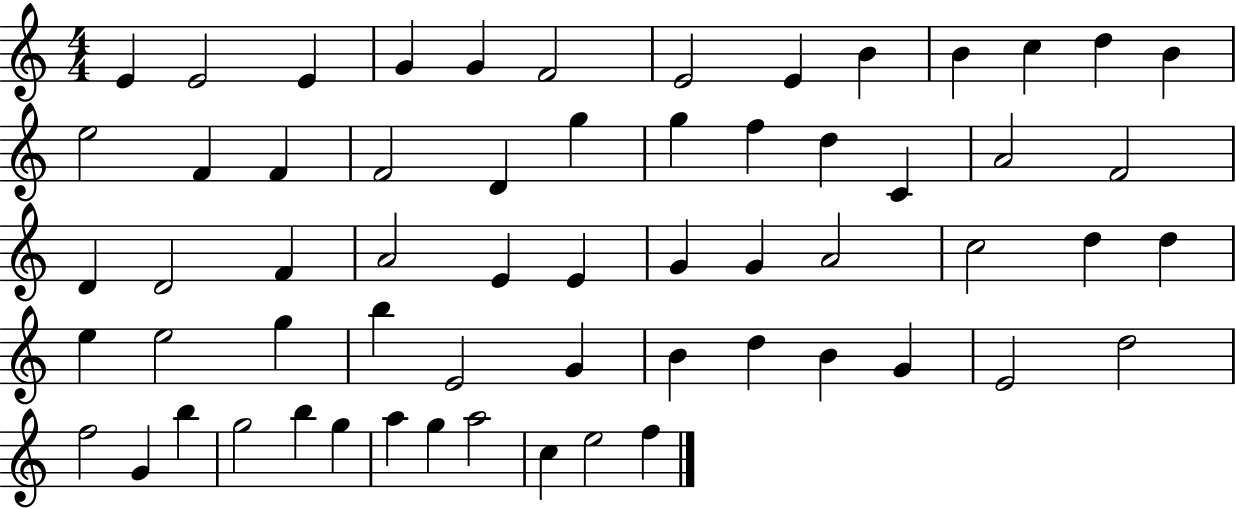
X:1
T:
M:4/4
L:1/8
K:C
E2 E4 E2 | G2 G2 F4 | E4 E2 B2 | B2 c2 d2 B2 |
e4 F2 F2 | F4 D2 g2 | g2 f2 d2 C2 | A4 F4 |
D2 D4 F2 | A4 E2 E2 | G2 G2 A4 | c4 d2 d2 |
e2 e4 g2 | b2 E4 G2 | B2 d2 B2 G2 | E4 d4 |
f4 G2 b2 | g4 b2 g2 | a2 g2 a4 | c2 e4 f2 |]